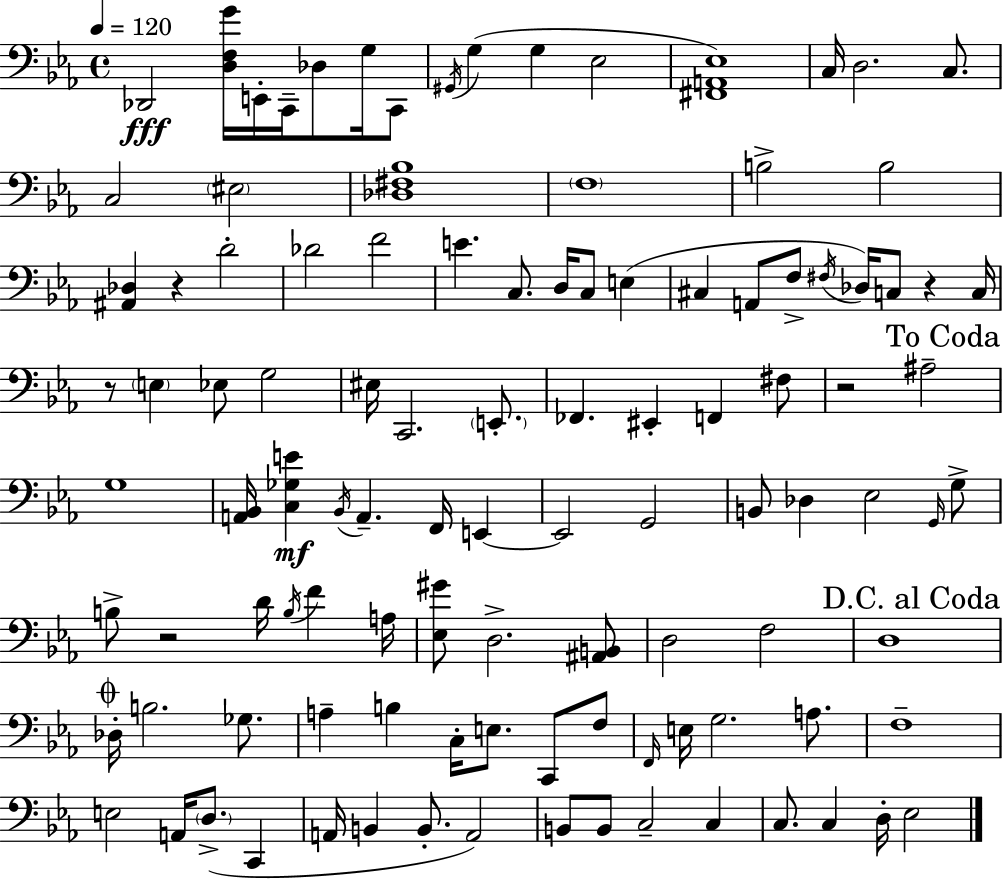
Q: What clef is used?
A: bass